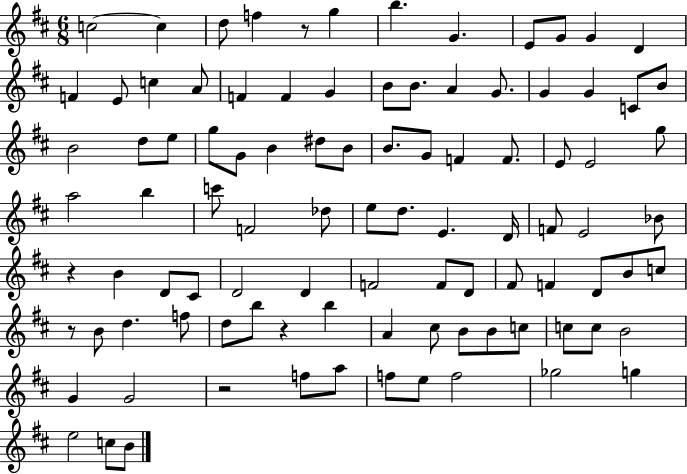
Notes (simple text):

C5/h C5/q D5/e F5/q R/e G5/q B5/q. G4/q. E4/e G4/e G4/q D4/q F4/q E4/e C5/q A4/e F4/q F4/q G4/q B4/e B4/e. A4/q G4/e. G4/q G4/q C4/e B4/e B4/h D5/e E5/e G5/e G4/e B4/q D#5/e B4/e B4/e. G4/e F4/q F4/e. E4/e E4/h G5/e A5/h B5/q C6/e F4/h Db5/e E5/e D5/e. E4/q. D4/s F4/e E4/h Bb4/e R/q B4/q D4/e C#4/e D4/h D4/q F4/h F4/e D4/e F#4/e F4/q D4/e B4/e C5/e R/e B4/e D5/q. F5/e D5/e B5/e R/q B5/q A4/q C#5/e B4/e B4/e C5/e C5/e C5/e B4/h G4/q G4/h R/h F5/e A5/e F5/e E5/e F5/h Gb5/h G5/q E5/h C5/e B4/e